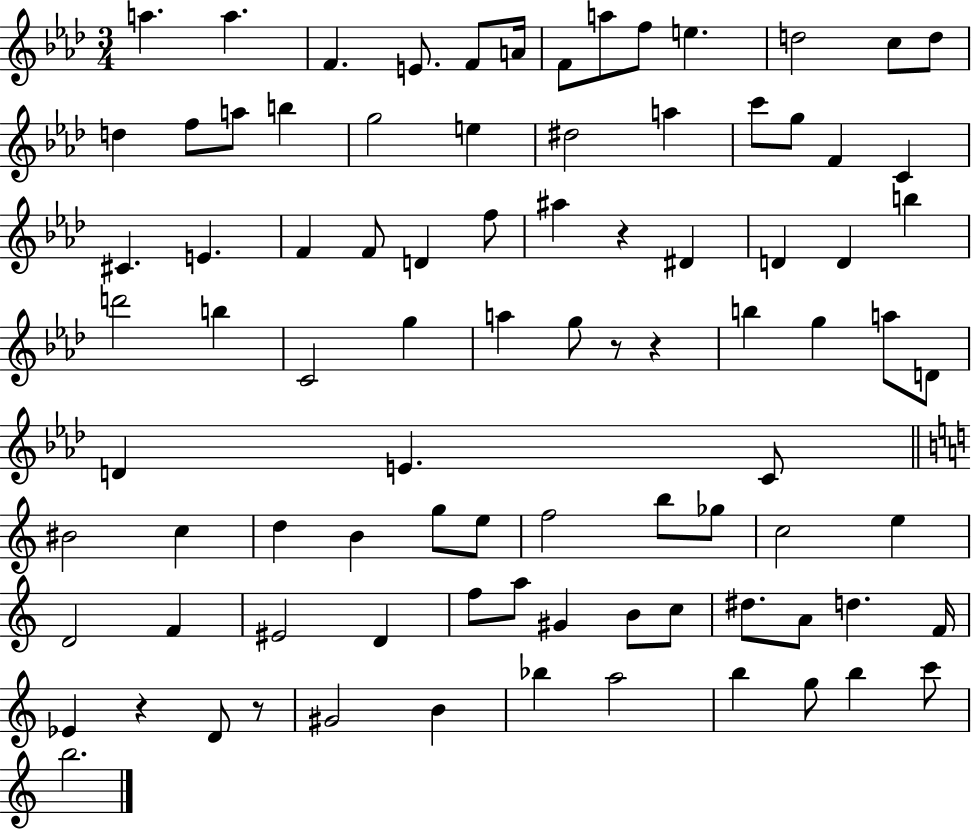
{
  \clef treble
  \numericTimeSignature
  \time 3/4
  \key aes \major
  a''4. a''4. | f'4. e'8. f'8 a'16 | f'8 a''8 f''8 e''4. | d''2 c''8 d''8 | \break d''4 f''8 a''8 b''4 | g''2 e''4 | dis''2 a''4 | c'''8 g''8 f'4 c'4 | \break cis'4. e'4. | f'4 f'8 d'4 f''8 | ais''4 r4 dis'4 | d'4 d'4 b''4 | \break d'''2 b''4 | c'2 g''4 | a''4 g''8 r8 r4 | b''4 g''4 a''8 d'8 | \break d'4 e'4. c'8 | \bar "||" \break \key a \minor bis'2 c''4 | d''4 b'4 g''8 e''8 | f''2 b''8 ges''8 | c''2 e''4 | \break d'2 f'4 | eis'2 d'4 | f''8 a''8 gis'4 b'8 c''8 | dis''8. a'8 d''4. f'16 | \break ees'4 r4 d'8 r8 | gis'2 b'4 | bes''4 a''2 | b''4 g''8 b''4 c'''8 | \break b''2. | \bar "|."
}